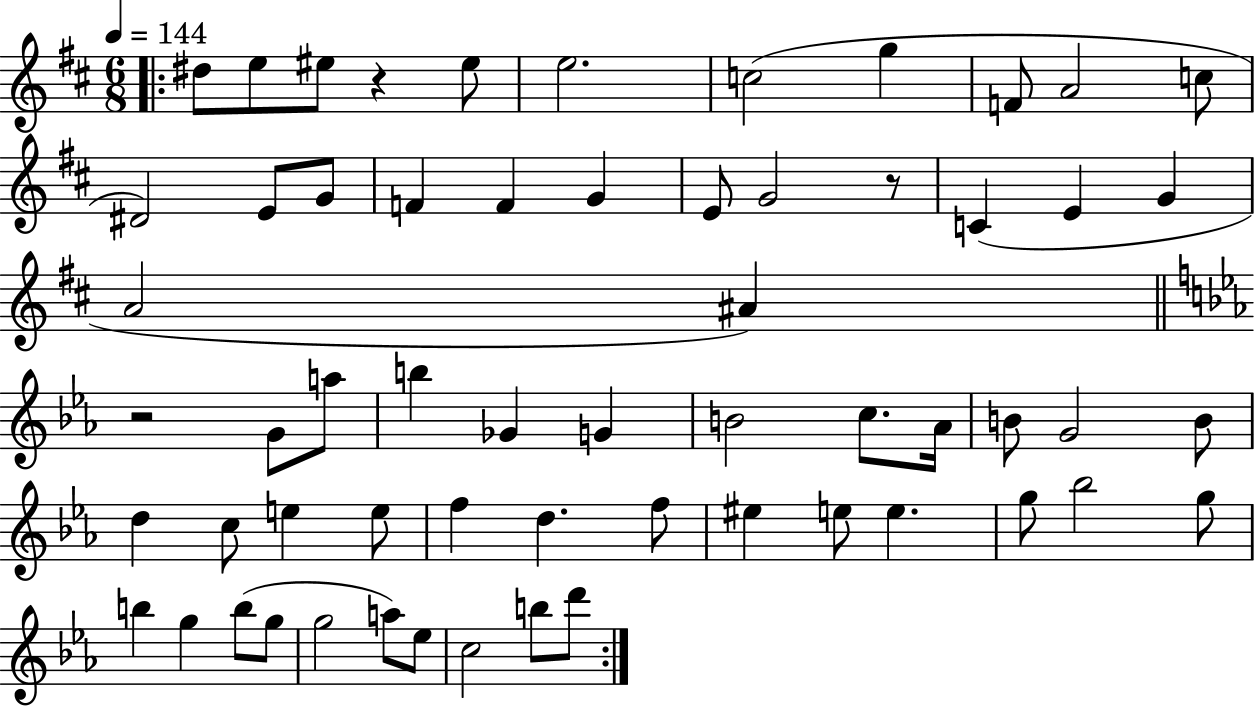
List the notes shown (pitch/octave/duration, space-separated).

D#5/e E5/e E#5/e R/q E#5/e E5/h. C5/h G5/q F4/e A4/h C5/e D#4/h E4/e G4/e F4/q F4/q G4/q E4/e G4/h R/e C4/q E4/q G4/q A4/h A#4/q R/h G4/e A5/e B5/q Gb4/q G4/q B4/h C5/e. Ab4/s B4/e G4/h B4/e D5/q C5/e E5/q E5/e F5/q D5/q. F5/e E#5/q E5/e E5/q. G5/e Bb5/h G5/e B5/q G5/q B5/e G5/e G5/h A5/e Eb5/e C5/h B5/e D6/e